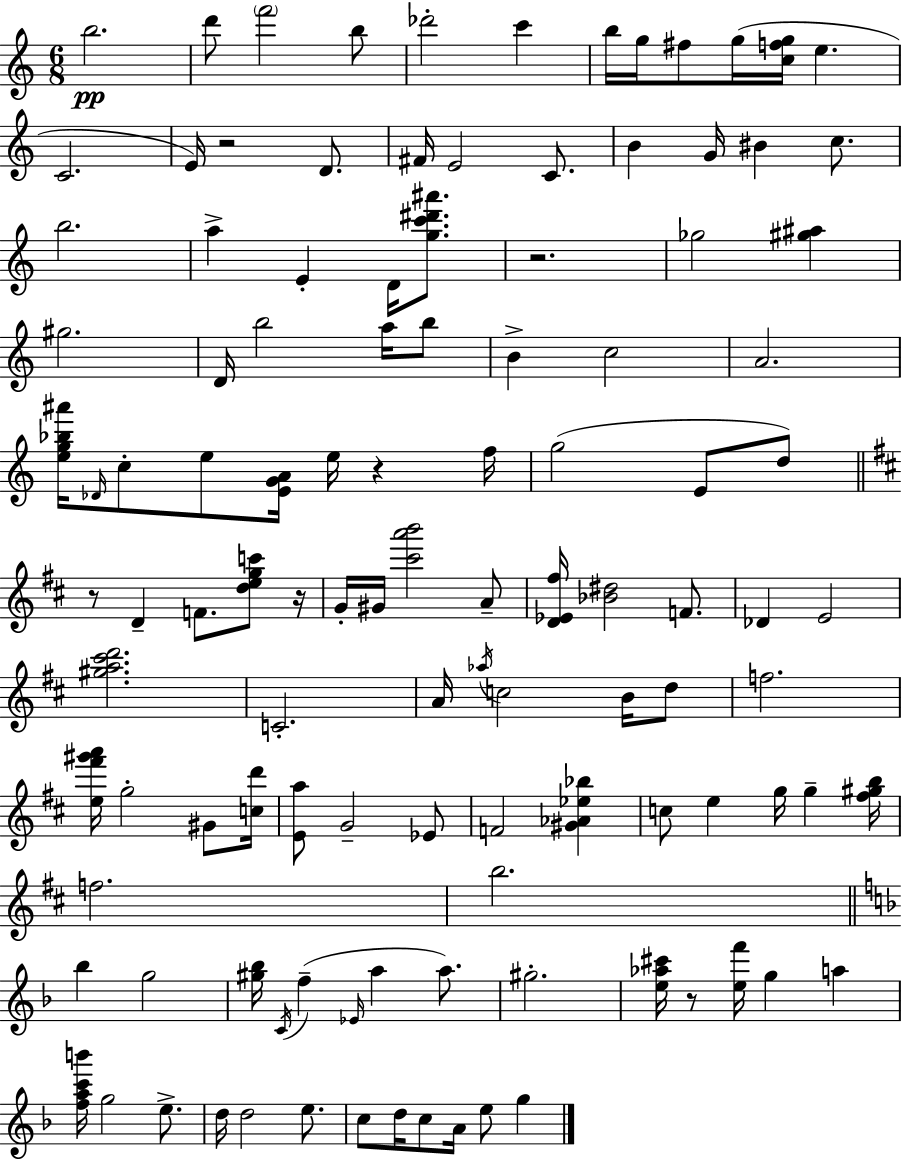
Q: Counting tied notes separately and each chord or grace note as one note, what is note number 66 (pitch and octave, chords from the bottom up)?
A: D5